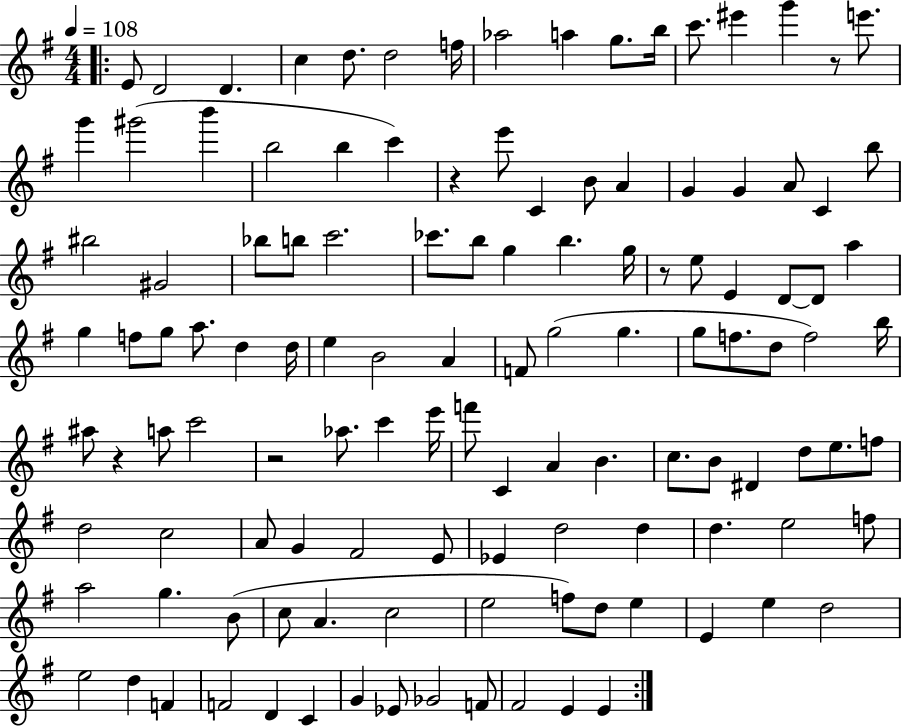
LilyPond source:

{
  \clef treble
  \numericTimeSignature
  \time 4/4
  \key g \major
  \tempo 4 = 108
  \repeat volta 2 { \bar ".|:" e'8 d'2 d'4. | c''4 d''8. d''2 f''16 | aes''2 a''4 g''8. b''16 | c'''8. eis'''4 g'''4 r8 e'''8. | \break g'''4 gis'''2( b'''4 | b''2 b''4 c'''4) | r4 e'''8 c'4 b'8 a'4 | g'4 g'4 a'8 c'4 b''8 | \break bis''2 gis'2 | bes''8 b''8 c'''2. | ces'''8. b''8 g''4 b''4. g''16 | r8 e''8 e'4 d'8~ d'8 a''4 | \break g''4 f''8 g''8 a''8. d''4 d''16 | e''4 b'2 a'4 | f'8 g''2( g''4. | g''8 f''8. d''8 f''2) b''16 | \break ais''8 r4 a''8 c'''2 | r2 aes''8. c'''4 e'''16 | f'''8 c'4 a'4 b'4. | c''8. b'8 dis'4 d''8 e''8. f''8 | \break d''2 c''2 | a'8 g'4 fis'2 e'8 | ees'4 d''2 d''4 | d''4. e''2 f''8 | \break a''2 g''4. b'8( | c''8 a'4. c''2 | e''2 f''8) d''8 e''4 | e'4 e''4 d''2 | \break e''2 d''4 f'4 | f'2 d'4 c'4 | g'4 ees'8 ges'2 f'8 | fis'2 e'4 e'4 | \break }
}